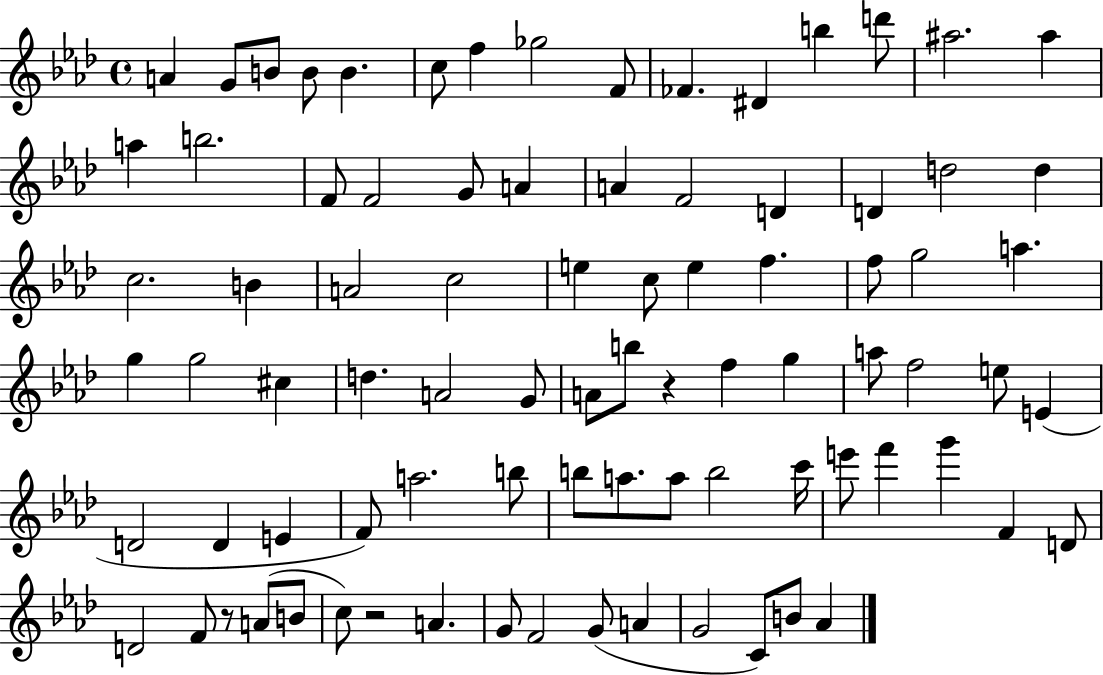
{
  \clef treble
  \time 4/4
  \defaultTimeSignature
  \key aes \major
  a'4 g'8 b'8 b'8 b'4. | c''8 f''4 ges''2 f'8 | fes'4. dis'4 b''4 d'''8 | ais''2. ais''4 | \break a''4 b''2. | f'8 f'2 g'8 a'4 | a'4 f'2 d'4 | d'4 d''2 d''4 | \break c''2. b'4 | a'2 c''2 | e''4 c''8 e''4 f''4. | f''8 g''2 a''4. | \break g''4 g''2 cis''4 | d''4. a'2 g'8 | a'8 b''8 r4 f''4 g''4 | a''8 f''2 e''8 e'4( | \break d'2 d'4 e'4 | f'8) a''2. b''8 | b''8 a''8. a''8 b''2 c'''16 | e'''8 f'''4 g'''4 f'4 d'8 | \break d'2 f'8 r8 a'8( b'8 | c''8) r2 a'4. | g'8 f'2 g'8( a'4 | g'2 c'8) b'8 aes'4 | \break \bar "|."
}